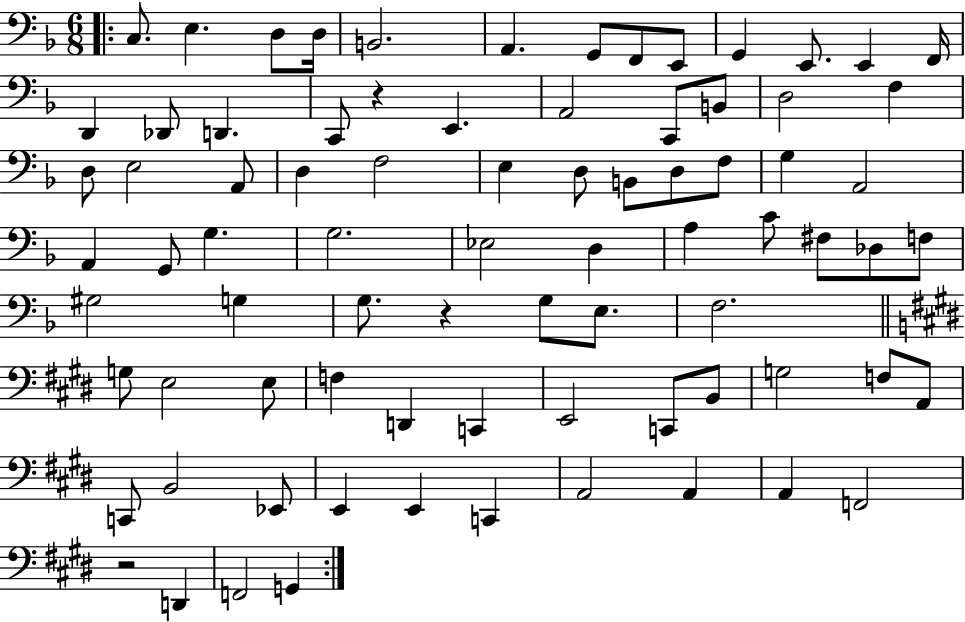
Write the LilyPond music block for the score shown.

{
  \clef bass
  \numericTimeSignature
  \time 6/8
  \key f \major
  \repeat volta 2 { \bar ".|:" c8. e4. d8 d16 | b,2. | a,4. g,8 f,8 e,8 | g,4 e,8. e,4 f,16 | \break d,4 des,8 d,4. | c,8 r4 e,4. | a,2 c,8 b,8 | d2 f4 | \break d8 e2 a,8 | d4 f2 | e4 d8 b,8 d8 f8 | g4 a,2 | \break a,4 g,8 g4. | g2. | ees2 d4 | a4 c'8 fis8 des8 f8 | \break gis2 g4 | g8. r4 g8 e8. | f2. | \bar "||" \break \key e \major g8 e2 e8 | f4 d,4 c,4 | e,2 c,8 b,8 | g2 f8 a,8 | \break c,8 b,2 ees,8 | e,4 e,4 c,4 | a,2 a,4 | a,4 f,2 | \break r2 d,4 | f,2 g,4 | }
}